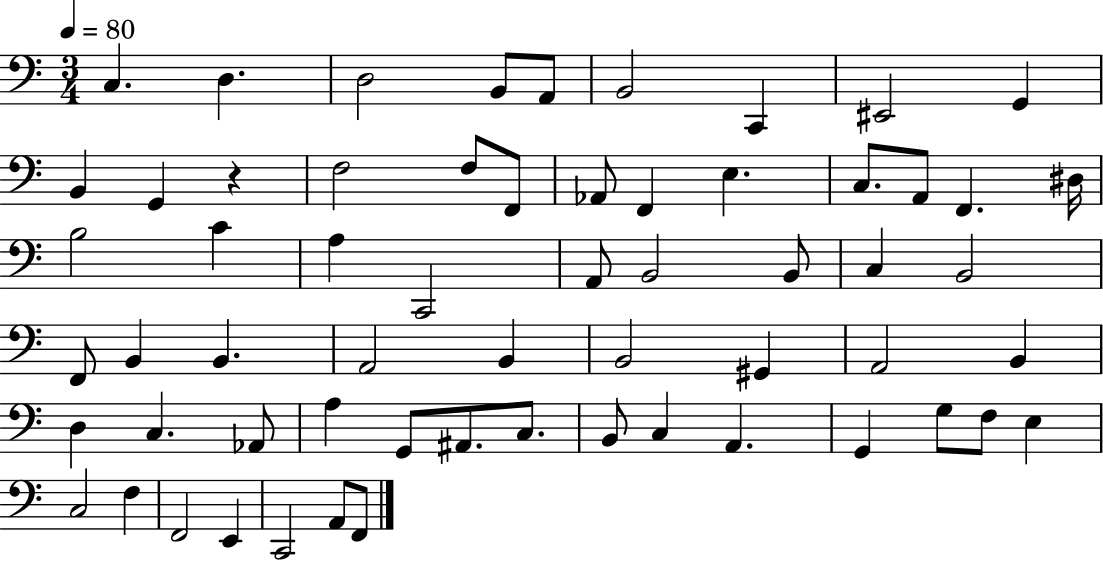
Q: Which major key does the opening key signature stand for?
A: C major